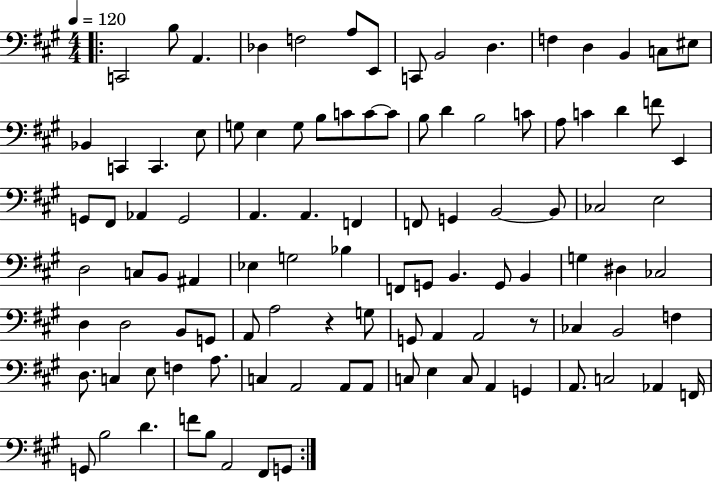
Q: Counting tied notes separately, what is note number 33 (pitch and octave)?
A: D4